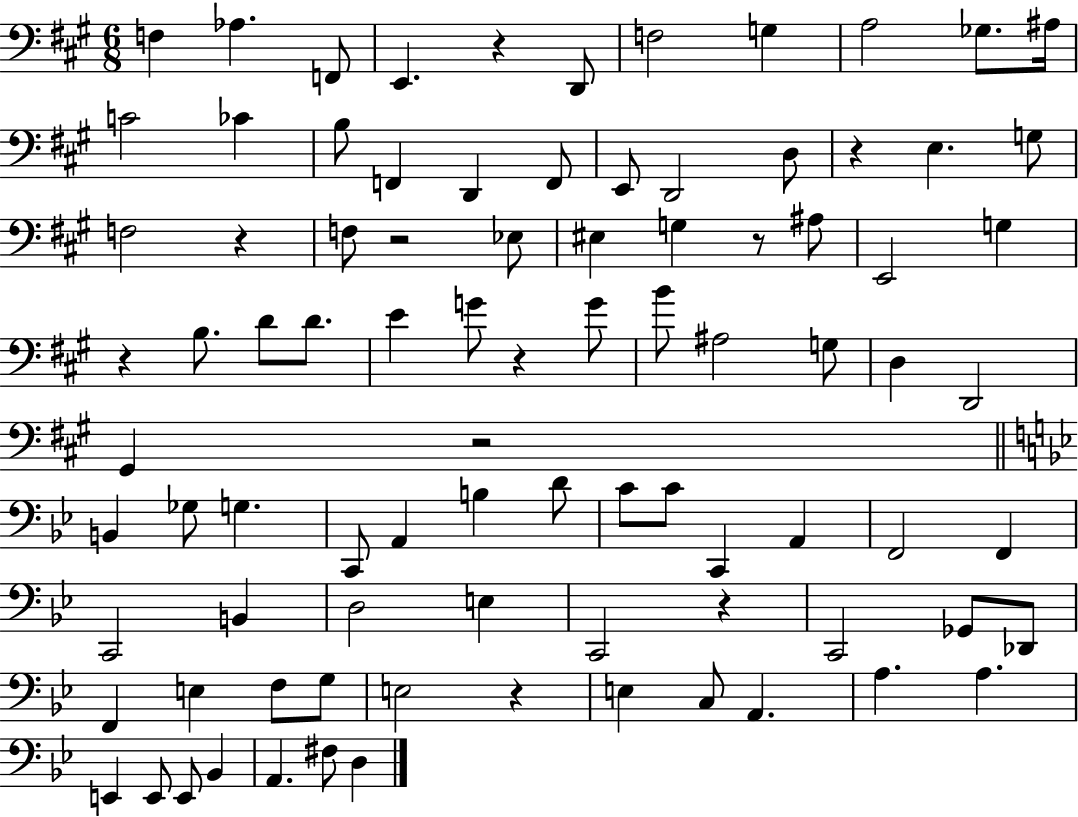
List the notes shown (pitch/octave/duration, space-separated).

F3/q Ab3/q. F2/e E2/q. R/q D2/e F3/h G3/q A3/h Gb3/e. A#3/s C4/h Cb4/q B3/e F2/q D2/q F2/e E2/e D2/h D3/e R/q E3/q. G3/e F3/h R/q F3/e R/h Eb3/e E#3/q G3/q R/e A#3/e E2/h G3/q R/q B3/e. D4/e D4/e. E4/q G4/e R/q G4/e B4/e A#3/h G3/e D3/q D2/h G#2/q R/h B2/q Gb3/e G3/q. C2/e A2/q B3/q D4/e C4/e C4/e C2/q A2/q F2/h F2/q C2/h B2/q D3/h E3/q C2/h R/q C2/h Gb2/e Db2/e F2/q E3/q F3/e G3/e E3/h R/q E3/q C3/e A2/q. A3/q. A3/q. E2/q E2/e E2/e Bb2/q A2/q. F#3/e D3/q